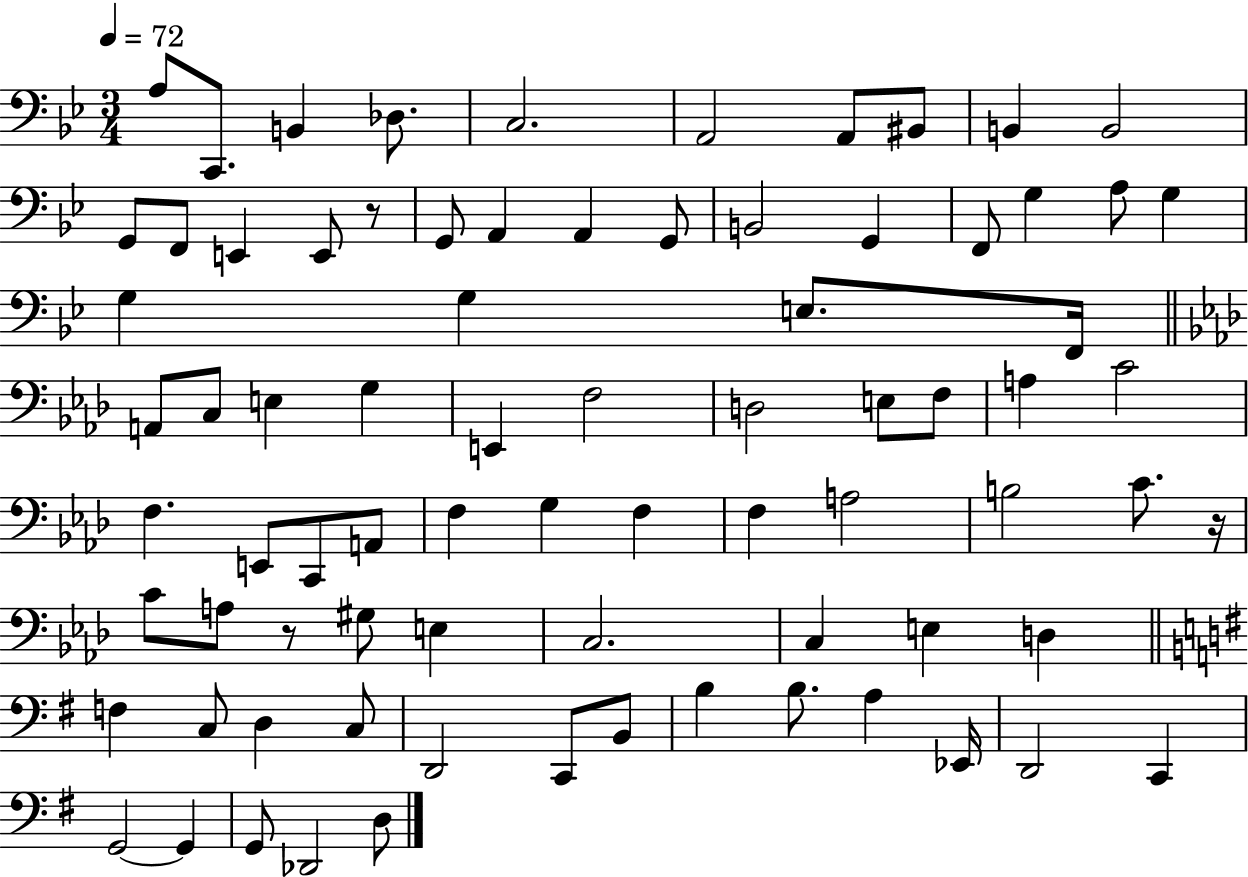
{
  \clef bass
  \numericTimeSignature
  \time 3/4
  \key bes \major
  \tempo 4 = 72
  a8 c,8. b,4 des8. | c2. | a,2 a,8 bis,8 | b,4 b,2 | \break g,8 f,8 e,4 e,8 r8 | g,8 a,4 a,4 g,8 | b,2 g,4 | f,8 g4 a8 g4 | \break g4 g4 e8. f,16 | \bar "||" \break \key aes \major a,8 c8 e4 g4 | e,4 f2 | d2 e8 f8 | a4 c'2 | \break f4. e,8 c,8 a,8 | f4 g4 f4 | f4 a2 | b2 c'8. r16 | \break c'8 a8 r8 gis8 e4 | c2. | c4 e4 d4 | \bar "||" \break \key e \minor f4 c8 d4 c8 | d,2 c,8 b,8 | b4 b8. a4 ees,16 | d,2 c,4 | \break g,2~ g,4 | g,8 des,2 d8 | \bar "|."
}